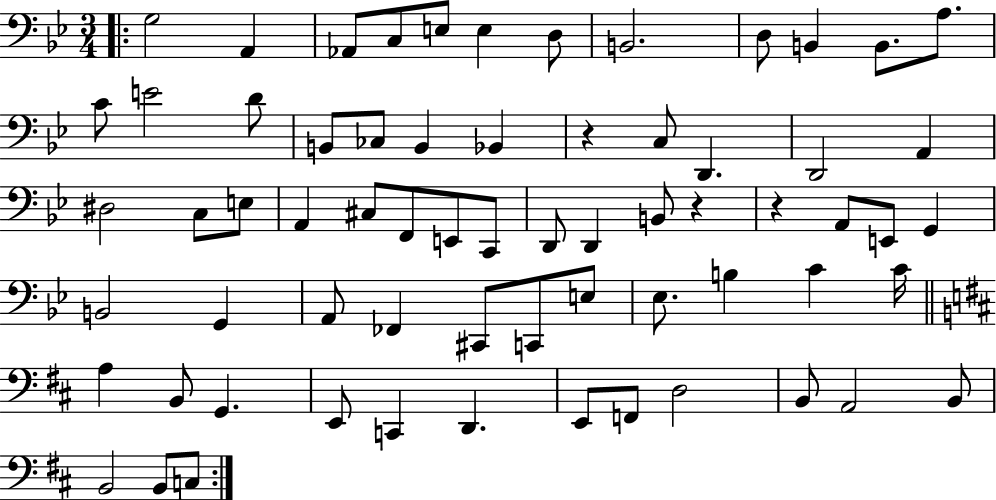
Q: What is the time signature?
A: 3/4